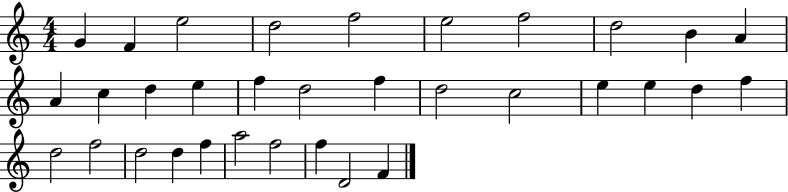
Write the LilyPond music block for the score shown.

{
  \clef treble
  \numericTimeSignature
  \time 4/4
  \key c \major
  g'4 f'4 e''2 | d''2 f''2 | e''2 f''2 | d''2 b'4 a'4 | \break a'4 c''4 d''4 e''4 | f''4 d''2 f''4 | d''2 c''2 | e''4 e''4 d''4 f''4 | \break d''2 f''2 | d''2 d''4 f''4 | a''2 f''2 | f''4 d'2 f'4 | \break \bar "|."
}